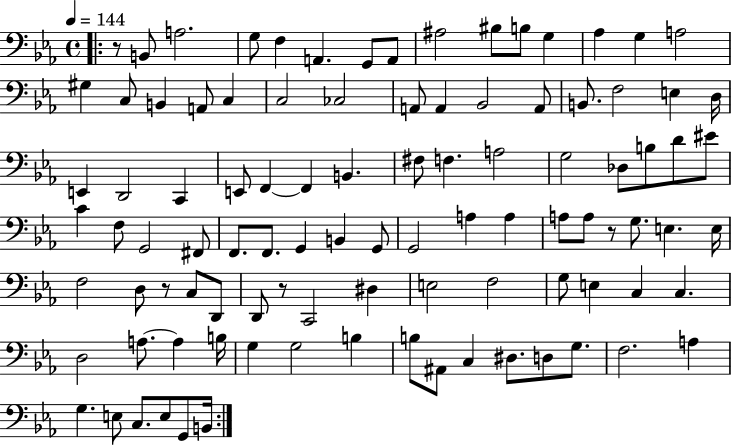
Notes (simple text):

R/e B2/e A3/h. G3/e F3/q A2/q. G2/e A2/e A#3/h B#3/e B3/e G3/q Ab3/q G3/q A3/h G#3/q C3/e B2/q A2/e C3/q C3/h Cb3/h A2/e A2/q Bb2/h A2/e B2/e. F3/h E3/q D3/s E2/q D2/h C2/q E2/e F2/q F2/q B2/q. F#3/e F3/q. A3/h G3/h Db3/e B3/e D4/e E#4/e C4/q F3/e G2/h F#2/e F2/e. F2/e. G2/q B2/q G2/e G2/h A3/q A3/q A3/e A3/e R/e G3/e. E3/q. E3/s F3/h D3/e R/e C3/e D2/e D2/e R/e C2/h D#3/q E3/h F3/h G3/e E3/q C3/q C3/q. D3/h A3/e. A3/q B3/s G3/q G3/h B3/q B3/e A#2/e C3/q D#3/e. D3/e G3/e. F3/h. A3/q G3/q. E3/e C3/e. E3/e G2/e B2/s